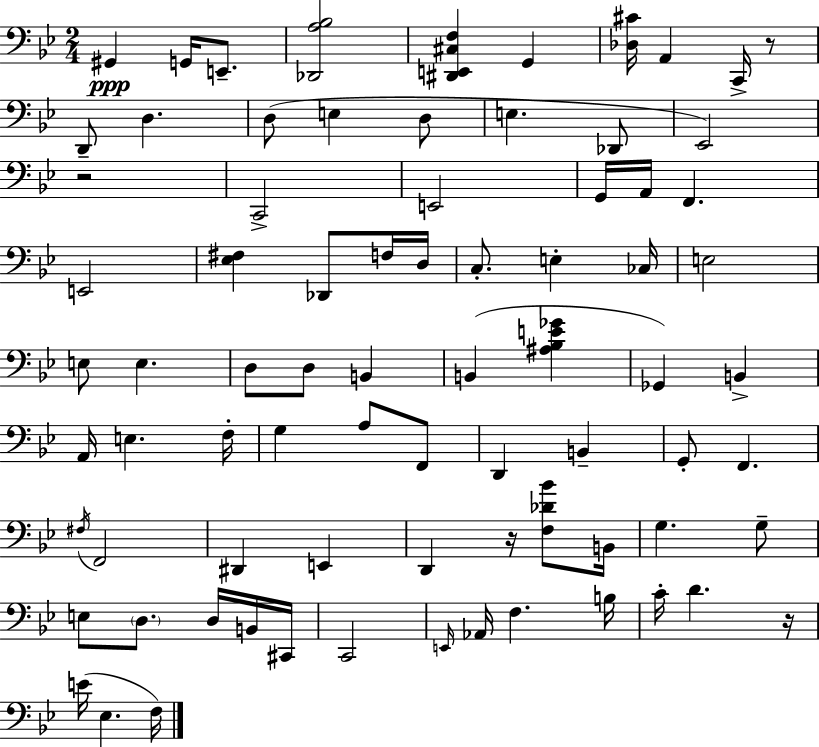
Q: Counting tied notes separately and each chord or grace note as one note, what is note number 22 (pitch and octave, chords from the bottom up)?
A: F2